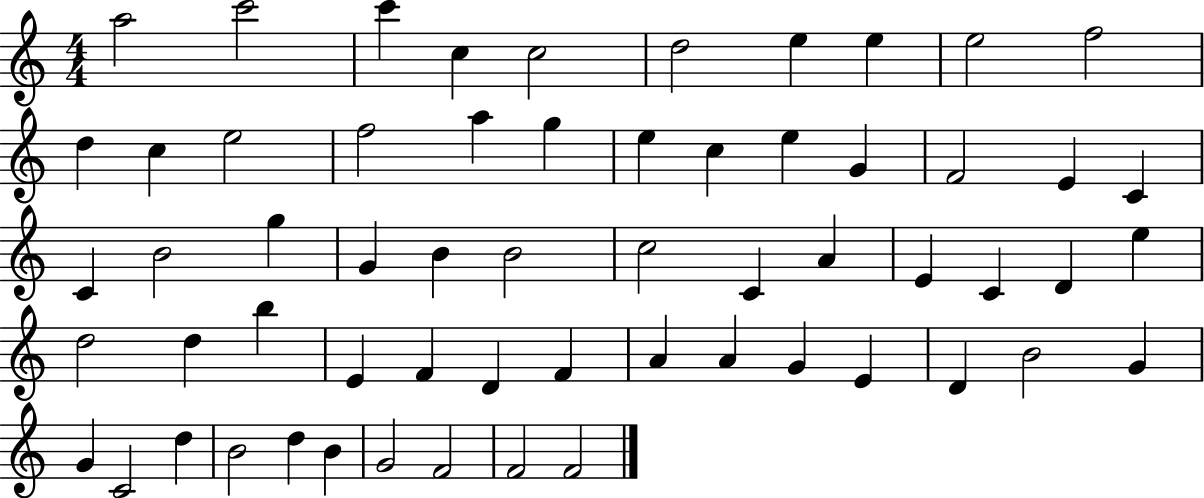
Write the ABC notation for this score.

X:1
T:
M:4/4
L:1/8
K:C
a4 c'4 | c'2 c2 c4 | d4 e2 e2 | e4 f4 |
d2 c2 e4 | f4 a2 g2 | e2 c2 e2 G2 | F4 E2 C2 |
C2 B4 g2 | G2 B2 B4 | c4 C2 A2 | E2 C2 D2 e2 |
d4 d2 b2 | E2 F2 D2 F2 | A2 A2 G2 E2 | D2 B4 G2 |
G2 C4 d2 | B4 d2 B2 | G4 F4 | F4 F4 |]